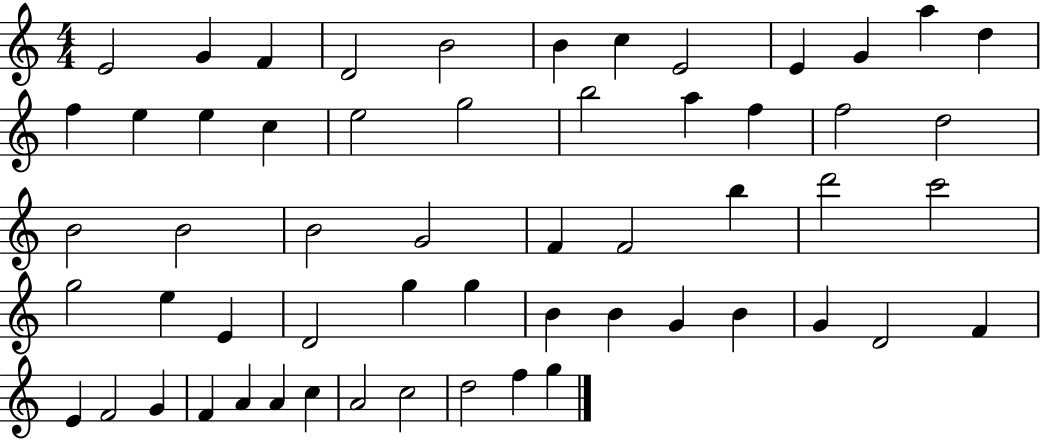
E4/h G4/q F4/q D4/h B4/h B4/q C5/q E4/h E4/q G4/q A5/q D5/q F5/q E5/q E5/q C5/q E5/h G5/h B5/h A5/q F5/q F5/h D5/h B4/h B4/h B4/h G4/h F4/q F4/h B5/q D6/h C6/h G5/h E5/q E4/q D4/h G5/q G5/q B4/q B4/q G4/q B4/q G4/q D4/h F4/q E4/q F4/h G4/q F4/q A4/q A4/q C5/q A4/h C5/h D5/h F5/q G5/q